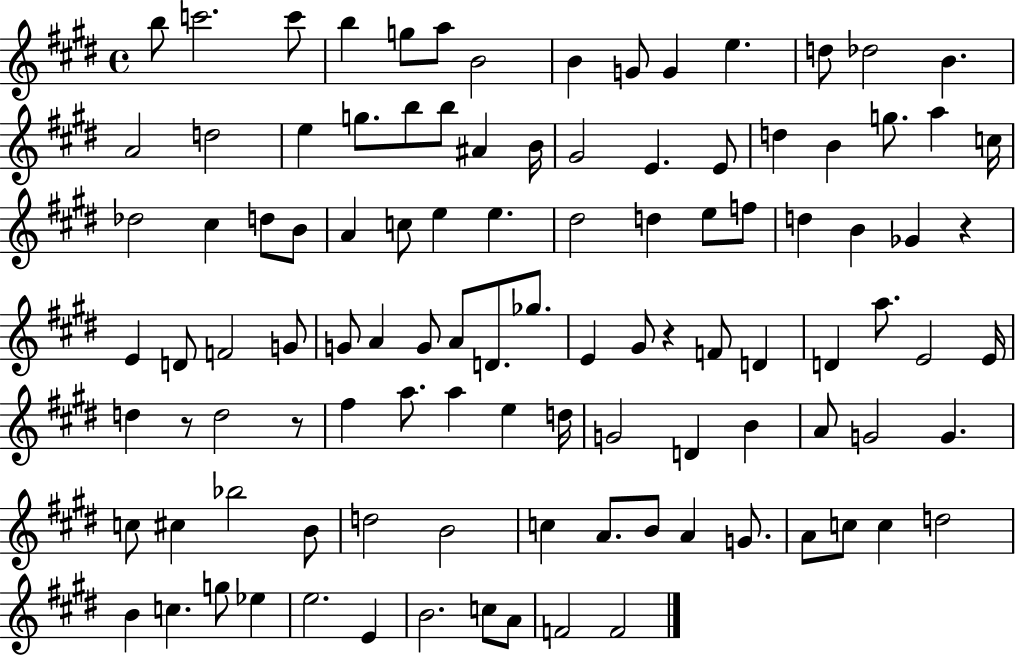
{
  \clef treble
  \time 4/4
  \defaultTimeSignature
  \key e \major
  b''8 c'''2. c'''8 | b''4 g''8 a''8 b'2 | b'4 g'8 g'4 e''4. | d''8 des''2 b'4. | \break a'2 d''2 | e''4 g''8. b''8 b''8 ais'4 b'16 | gis'2 e'4. e'8 | d''4 b'4 g''8. a''4 c''16 | \break des''2 cis''4 d''8 b'8 | a'4 c''8 e''4 e''4. | dis''2 d''4 e''8 f''8 | d''4 b'4 ges'4 r4 | \break e'4 d'8 f'2 g'8 | g'8 a'4 g'8 a'8 d'8. ges''8. | e'4 gis'8 r4 f'8 d'4 | d'4 a''8. e'2 e'16 | \break d''4 r8 d''2 r8 | fis''4 a''8. a''4 e''4 d''16 | g'2 d'4 b'4 | a'8 g'2 g'4. | \break c''8 cis''4 bes''2 b'8 | d''2 b'2 | c''4 a'8. b'8 a'4 g'8. | a'8 c''8 c''4 d''2 | \break b'4 c''4. g''8 ees''4 | e''2. e'4 | b'2. c''8 a'8 | f'2 f'2 | \break \bar "|."
}